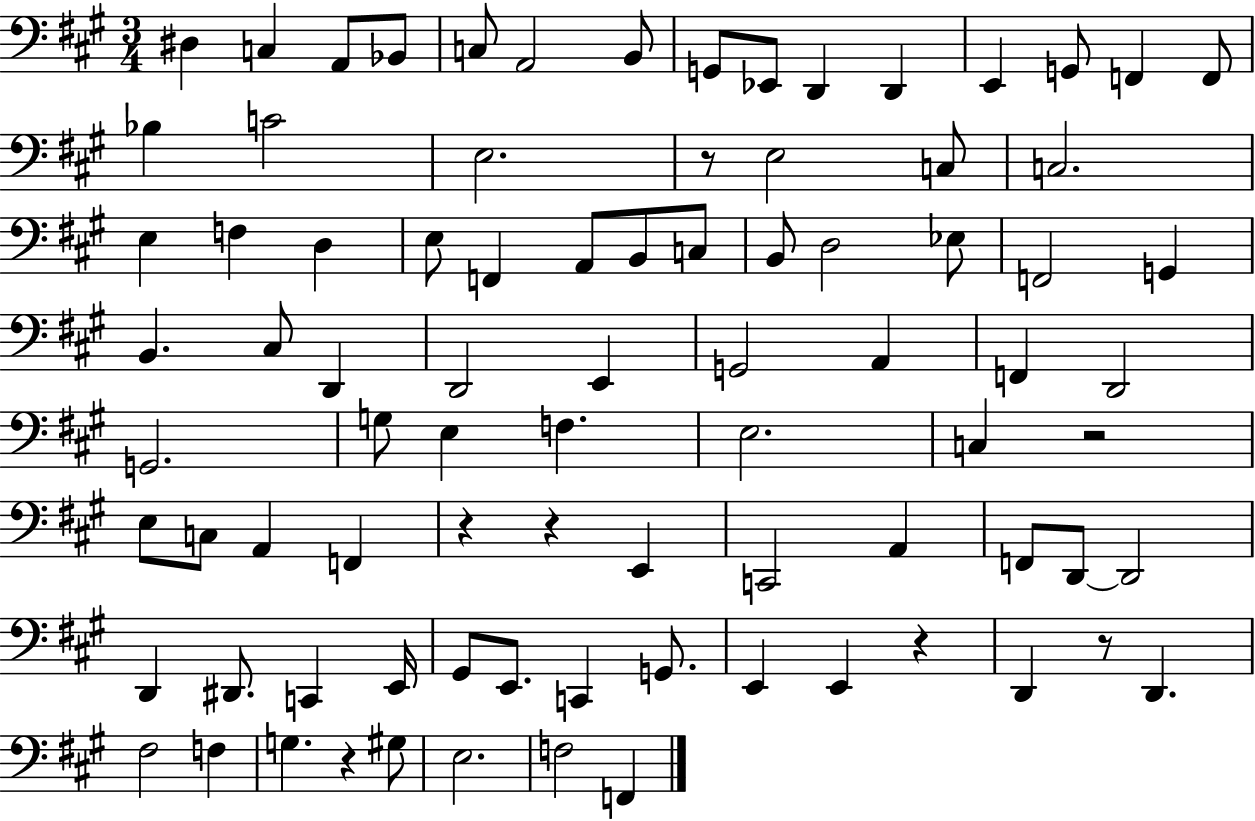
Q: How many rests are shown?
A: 7